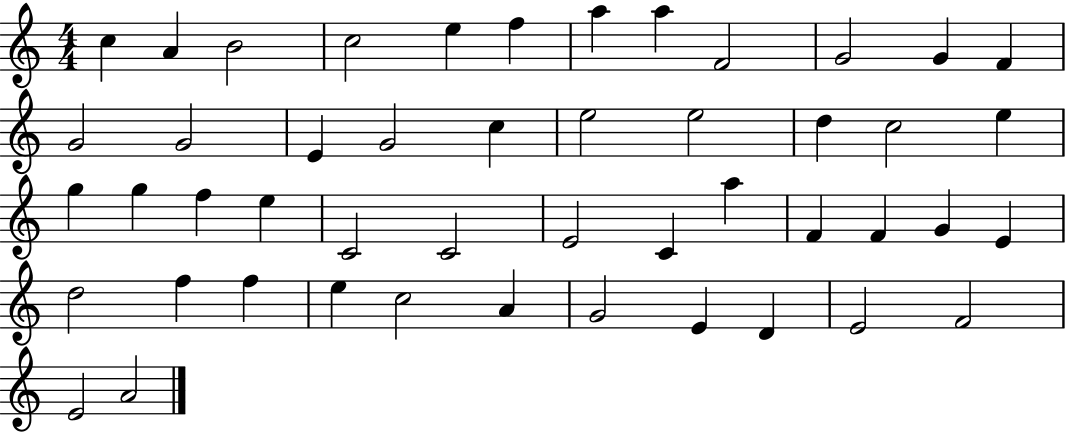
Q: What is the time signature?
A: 4/4